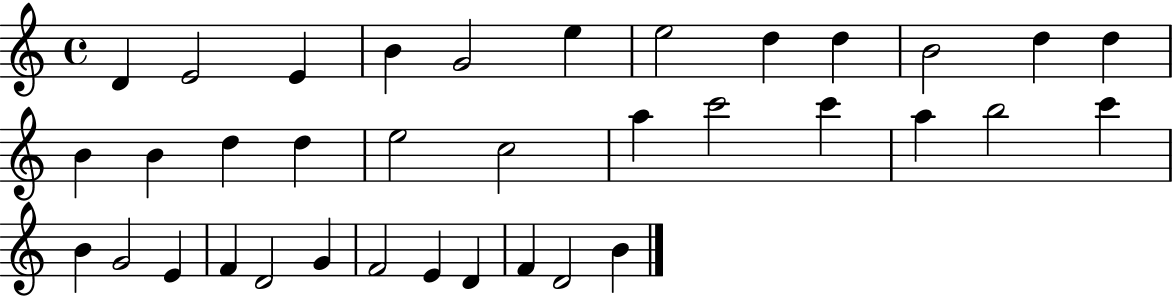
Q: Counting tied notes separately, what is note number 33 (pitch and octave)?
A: D4